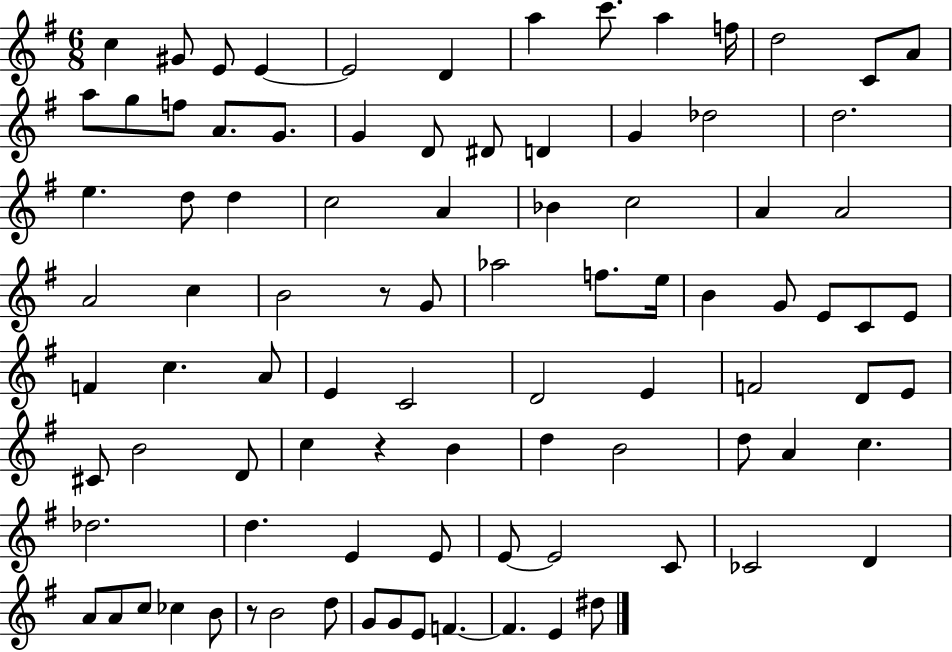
C5/q G#4/e E4/e E4/q E4/h D4/q A5/q C6/e. A5/q F5/s D5/h C4/e A4/e A5/e G5/e F5/e A4/e. G4/e. G4/q D4/e D#4/e D4/q G4/q Db5/h D5/h. E5/q. D5/e D5/q C5/h A4/q Bb4/q C5/h A4/q A4/h A4/h C5/q B4/h R/e G4/e Ab5/h F5/e. E5/s B4/q G4/e E4/e C4/e E4/e F4/q C5/q. A4/e E4/q C4/h D4/h E4/q F4/h D4/e E4/e C#4/e B4/h D4/e C5/q R/q B4/q D5/q B4/h D5/e A4/q C5/q. Db5/h. D5/q. E4/q E4/e E4/e E4/h C4/e Cb4/h D4/q A4/e A4/e C5/e Cb5/q B4/e R/e B4/h D5/e G4/e G4/e E4/e F4/q. F4/q. E4/q D#5/e